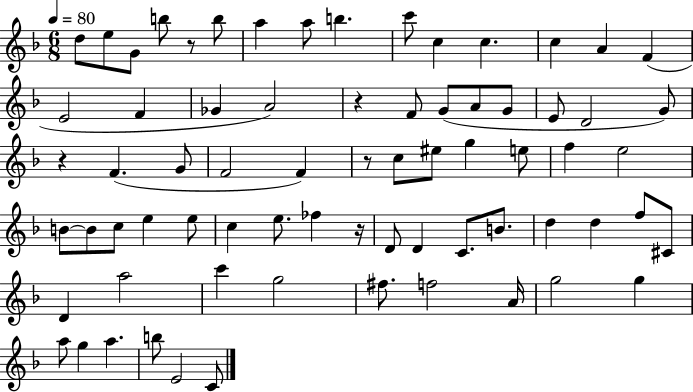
D5/e E5/e G4/e B5/e R/e B5/e A5/q A5/e B5/q. C6/e C5/q C5/q. C5/q A4/q F4/q E4/h F4/q Gb4/q A4/h R/q F4/e G4/e A4/e G4/e E4/e D4/h G4/e R/q F4/q. G4/e F4/h F4/q R/e C5/e E#5/e G5/q E5/e F5/q E5/h B4/e B4/e C5/e E5/q E5/e C5/q E5/e. Fb5/q R/s D4/e D4/q C4/e. B4/e. D5/q D5/q F5/e C#4/e D4/q A5/h C6/q G5/h F#5/e. F5/h A4/s G5/h G5/q A5/e G5/q A5/q. B5/e E4/h C4/e